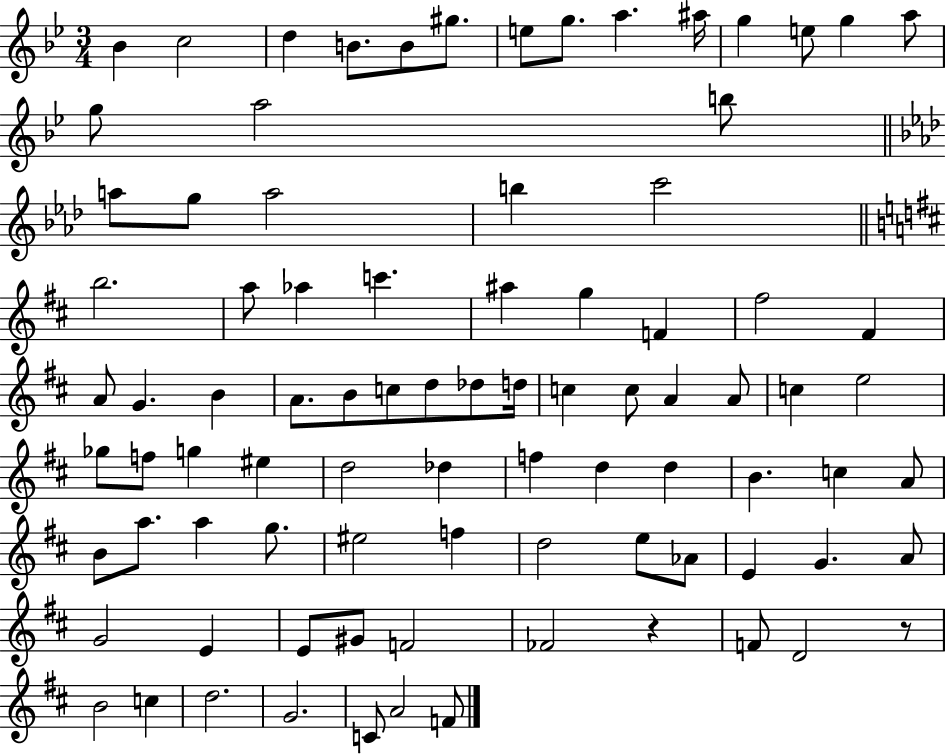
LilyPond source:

{
  \clef treble
  \numericTimeSignature
  \time 3/4
  \key bes \major
  bes'4 c''2 | d''4 b'8. b'8 gis''8. | e''8 g''8. a''4. ais''16 | g''4 e''8 g''4 a''8 | \break g''8 a''2 b''8 | \bar "||" \break \key aes \major a''8 g''8 a''2 | b''4 c'''2 | \bar "||" \break \key b \minor b''2. | a''8 aes''4 c'''4. | ais''4 g''4 f'4 | fis''2 fis'4 | \break a'8 g'4. b'4 | a'8. b'8 c''8 d''8 des''8 d''16 | c''4 c''8 a'4 a'8 | c''4 e''2 | \break ges''8 f''8 g''4 eis''4 | d''2 des''4 | f''4 d''4 d''4 | b'4. c''4 a'8 | \break b'8 a''8. a''4 g''8. | eis''2 f''4 | d''2 e''8 aes'8 | e'4 g'4. a'8 | \break g'2 e'4 | e'8 gis'8 f'2 | fes'2 r4 | f'8 d'2 r8 | \break b'2 c''4 | d''2. | g'2. | c'8 a'2 f'8 | \break \bar "|."
}